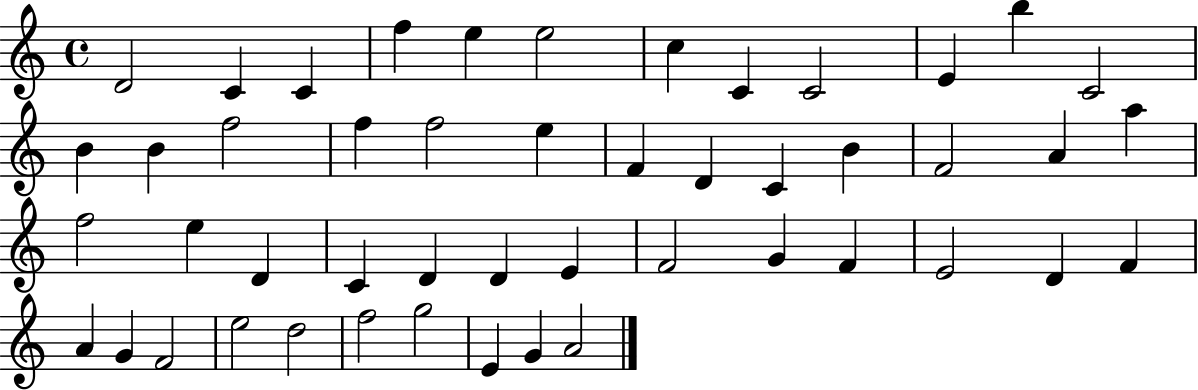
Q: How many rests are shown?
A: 0